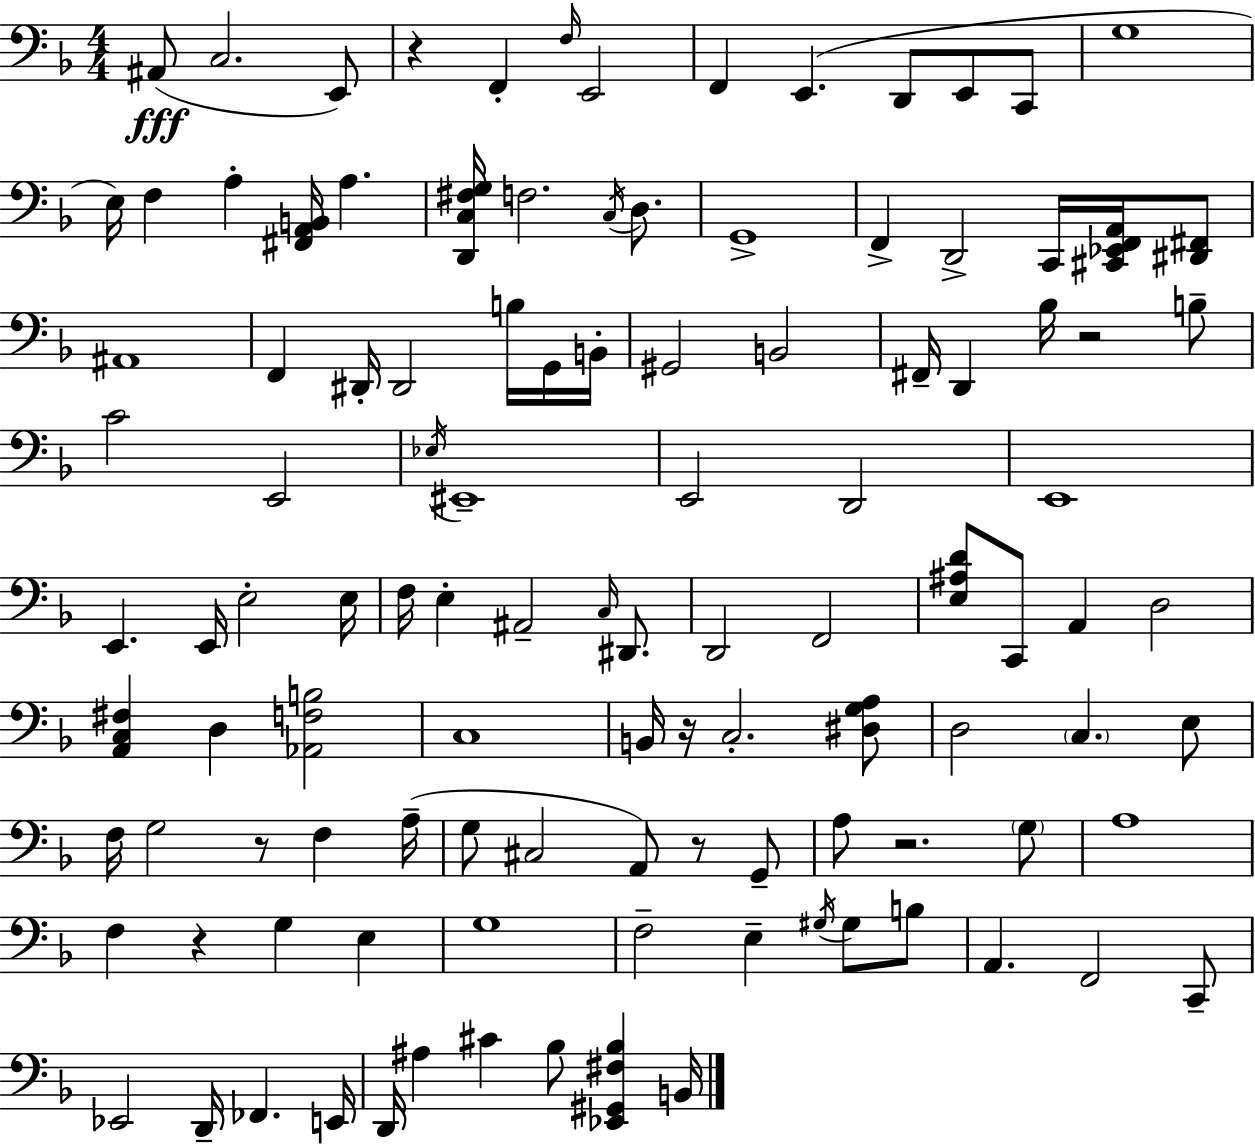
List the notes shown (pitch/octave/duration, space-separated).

A#2/e C3/h. E2/e R/q F2/q {F3/s} E2/h F2/q E2/q. D2/e E2/e C2/e G3/w E3/s F3/q A3/q [F#2,A2,B2]/s A3/q. [D2,C3,F#3,G3]/s F3/h. {C3/s} D3/e. G2/w F2/q D2/h C2/s [C#2,Eb2,F2,A2]/s [D#2,F#2]/e A#2/w F2/q D#2/s D#2/h B3/s G2/s B2/s G#2/h B2/h F#2/s D2/q Bb3/s R/h B3/e C4/h E2/h {Eb3/s} E#2/w E2/h D2/h E2/w E2/q. E2/s E3/h E3/s F3/s E3/q A#2/h {C3/s} D#2/e. D2/h F2/h [E3,A#3,D4]/e C2/e A2/q D3/h [A2,C3,F#3]/q D3/q [Ab2,F3,B3]/h C3/w B2/s R/s C3/h. [D#3,G3,A3]/e D3/h C3/q. E3/e F3/s G3/h R/e F3/q A3/s G3/e C#3/h A2/e R/e G2/e A3/e R/h. G3/e A3/w F3/q R/q G3/q E3/q G3/w F3/h E3/q {G#3/s} G#3/e B3/e A2/q. F2/h C2/e Eb2/h D2/s Fb2/q. E2/s D2/s A#3/q C#4/q Bb3/e [Eb2,G#2,F#3,Bb3]/q B2/s